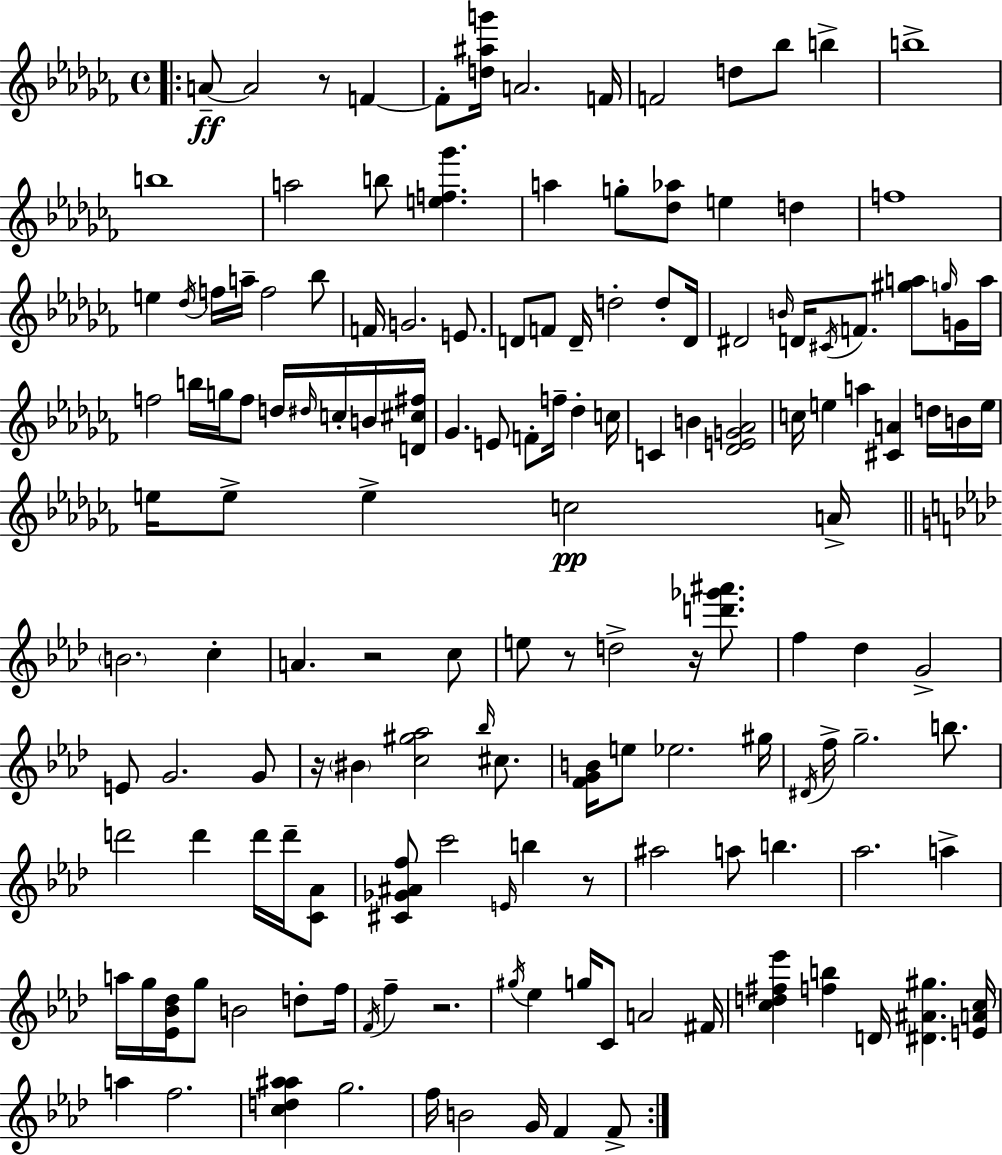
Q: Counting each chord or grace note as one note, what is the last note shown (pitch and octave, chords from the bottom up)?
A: F4